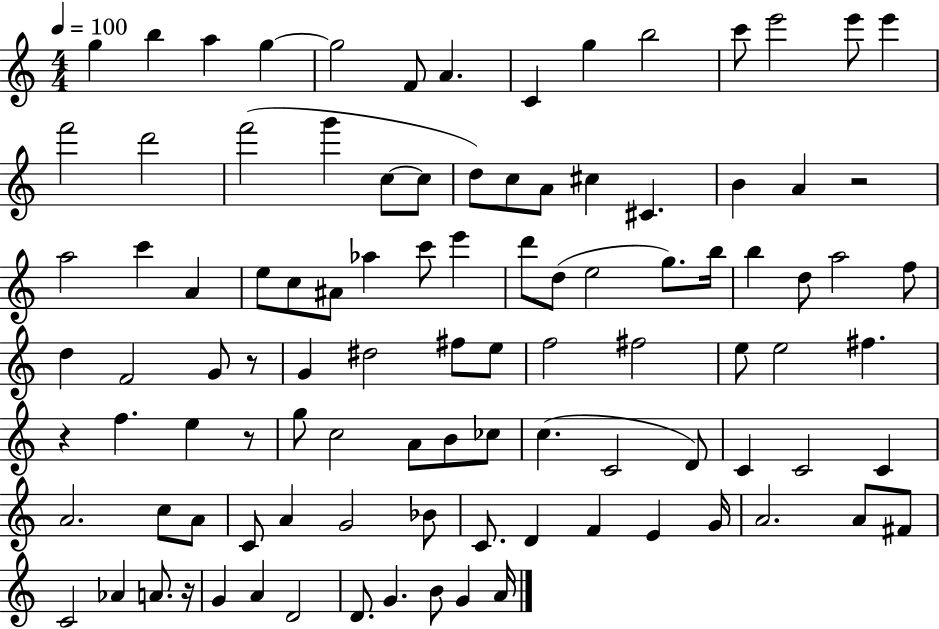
G5/q B5/q A5/q G5/q G5/h F4/e A4/q. C4/q G5/q B5/h C6/e E6/h E6/e E6/q F6/h D6/h F6/h G6/q C5/e C5/e D5/e C5/e A4/e C#5/q C#4/q. B4/q A4/q R/h A5/h C6/q A4/q E5/e C5/e A#4/e Ab5/q C6/e E6/q D6/e D5/e E5/h G5/e. B5/s B5/q D5/e A5/h F5/e D5/q F4/h G4/e R/e G4/q D#5/h F#5/e E5/e F5/h F#5/h E5/e E5/h F#5/q. R/q F5/q. E5/q R/e G5/e C5/h A4/e B4/e Cb5/e C5/q. C4/h D4/e C4/q C4/h C4/q A4/h. C5/e A4/e C4/e A4/q G4/h Bb4/e C4/e. D4/q F4/q E4/q G4/s A4/h. A4/e F#4/e C4/h Ab4/q A4/e. R/s G4/q A4/q D4/h D4/e. G4/q. B4/e G4/q A4/s